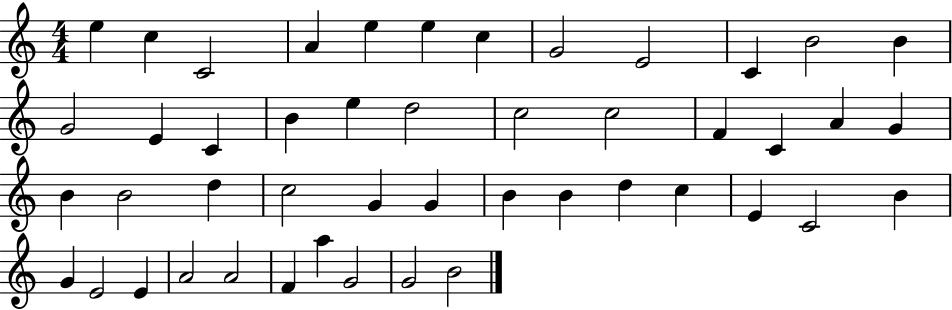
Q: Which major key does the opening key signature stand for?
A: C major